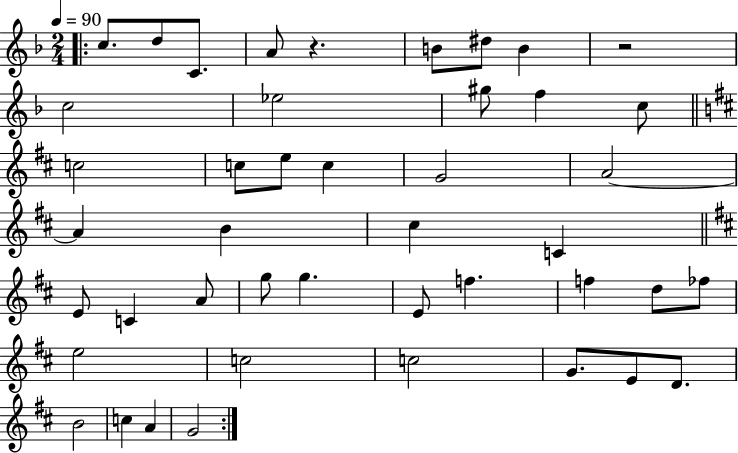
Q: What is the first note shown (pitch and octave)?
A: C5